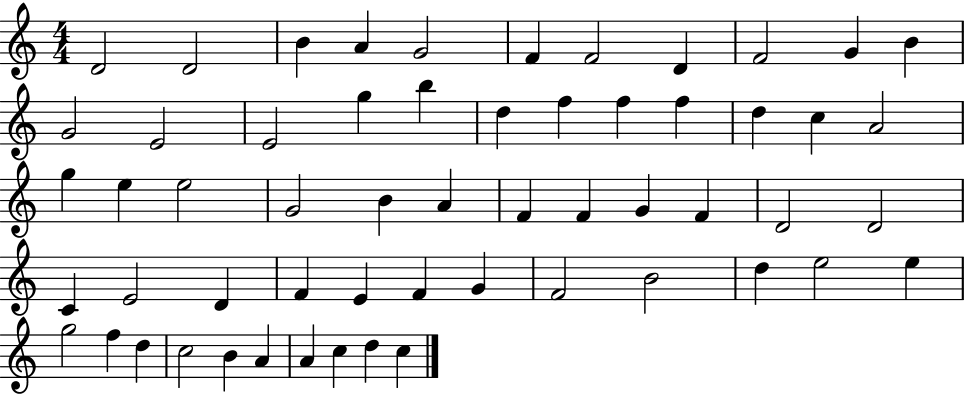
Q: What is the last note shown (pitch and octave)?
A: C5